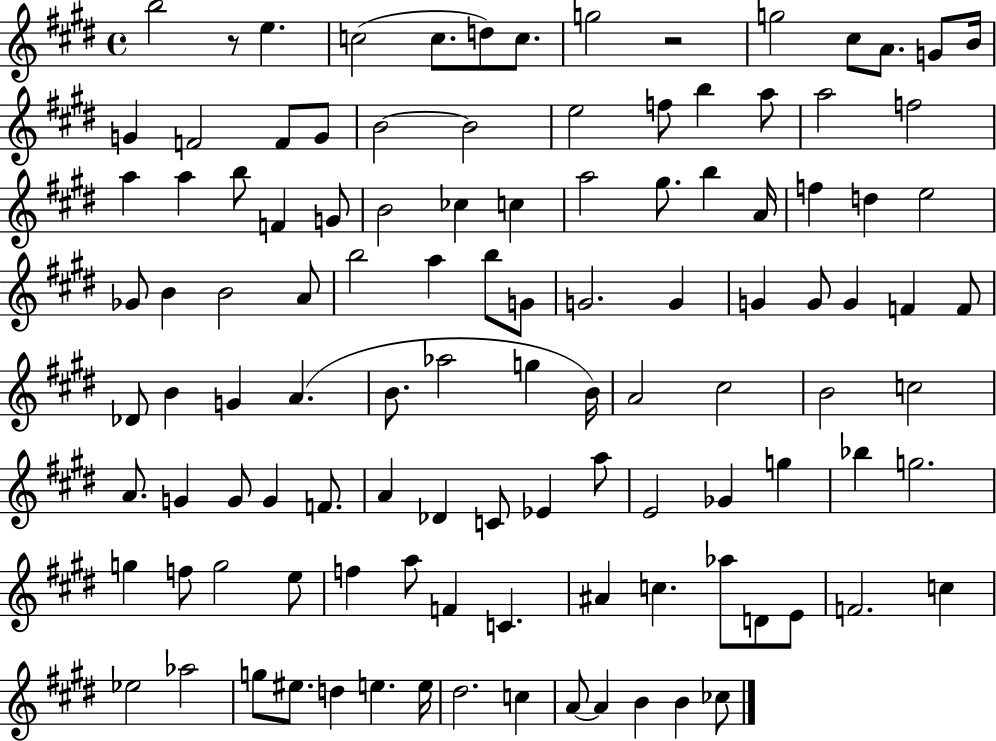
B5/h R/e E5/q. C5/h C5/e. D5/e C5/e. G5/h R/h G5/h C#5/e A4/e. G4/e B4/s G4/q F4/h F4/e G4/e B4/h B4/h E5/h F5/e B5/q A5/e A5/h F5/h A5/q A5/q B5/e F4/q G4/e B4/h Cb5/q C5/q A5/h G#5/e. B5/q A4/s F5/q D5/q E5/h Gb4/e B4/q B4/h A4/e B5/h A5/q B5/e G4/e G4/h. G4/q G4/q G4/e G4/q F4/q F4/e Db4/e B4/q G4/q A4/q. B4/e. Ab5/h G5/q B4/s A4/h C#5/h B4/h C5/h A4/e. G4/q G4/e G4/q F4/e. A4/q Db4/q C4/e Eb4/q A5/e E4/h Gb4/q G5/q Bb5/q G5/h. G5/q F5/e G5/h E5/e F5/q A5/e F4/q C4/q. A#4/q C5/q. Ab5/e D4/e E4/e F4/h. C5/q Eb5/h Ab5/h G5/e E#5/e. D5/q E5/q. E5/s D#5/h. C5/q A4/e A4/q B4/q B4/q Cb5/e